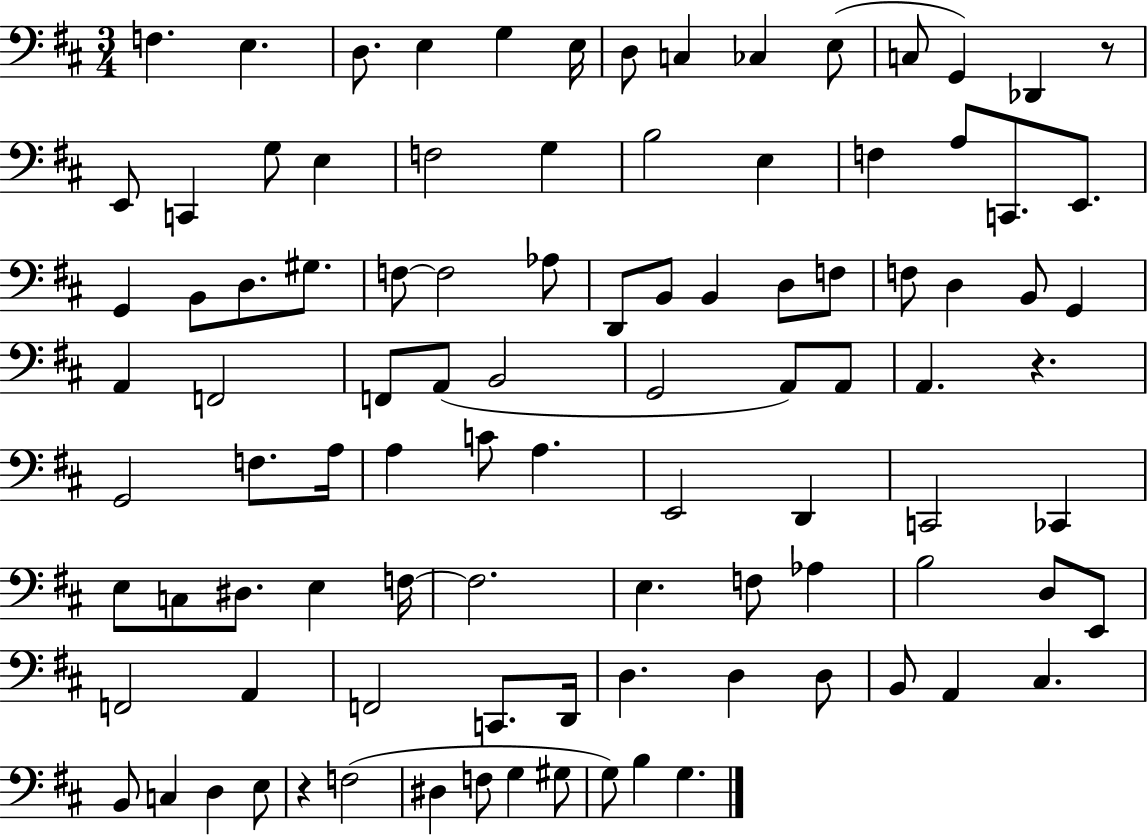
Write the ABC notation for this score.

X:1
T:
M:3/4
L:1/8
K:D clef=bass
=F,3 E,3 | D,3/2 E,2 G,2 E,/2 | D, =C,2 _C,2 (E, | =C, G,,2) _D,,2 z |
E,, =C,,2 G, E,2 | =F,4 G,2 | B,4 E,2 | =F,2 A, =C,,3/2 E,,3/2 |
G,,2 B,, D,3/2 ^G,3/2 | =F,- =F,4 _A, | D,, B,, B,,2 D, =F, | =F, D,2 B,, G,,2 |
A,,2 =F,,4 | =F,, (A,, B,,4 | G,,4 A,,) A,, | A,,3 z3 |
G,,4 =F,3/2 A,/2 | A,2 =C A,3 | E,,4 D,,2 | =C,,4 _C,,2 |
E, =C, ^D,3/2 E,2 =F,/2- | =F,6 | E,3 =F, _A,2 | B,4 D, E,, |
=F,,4 A,,2 | =F,,4 =C,,3/2 D,,/2 | D,3 D,2 D, | B,, A,,2 C,3 |
B,, =C,2 D,2 E, | z2 (=F,4 | ^D,2 =F, G,2 ^G, | G,) B,2 G,3 |]